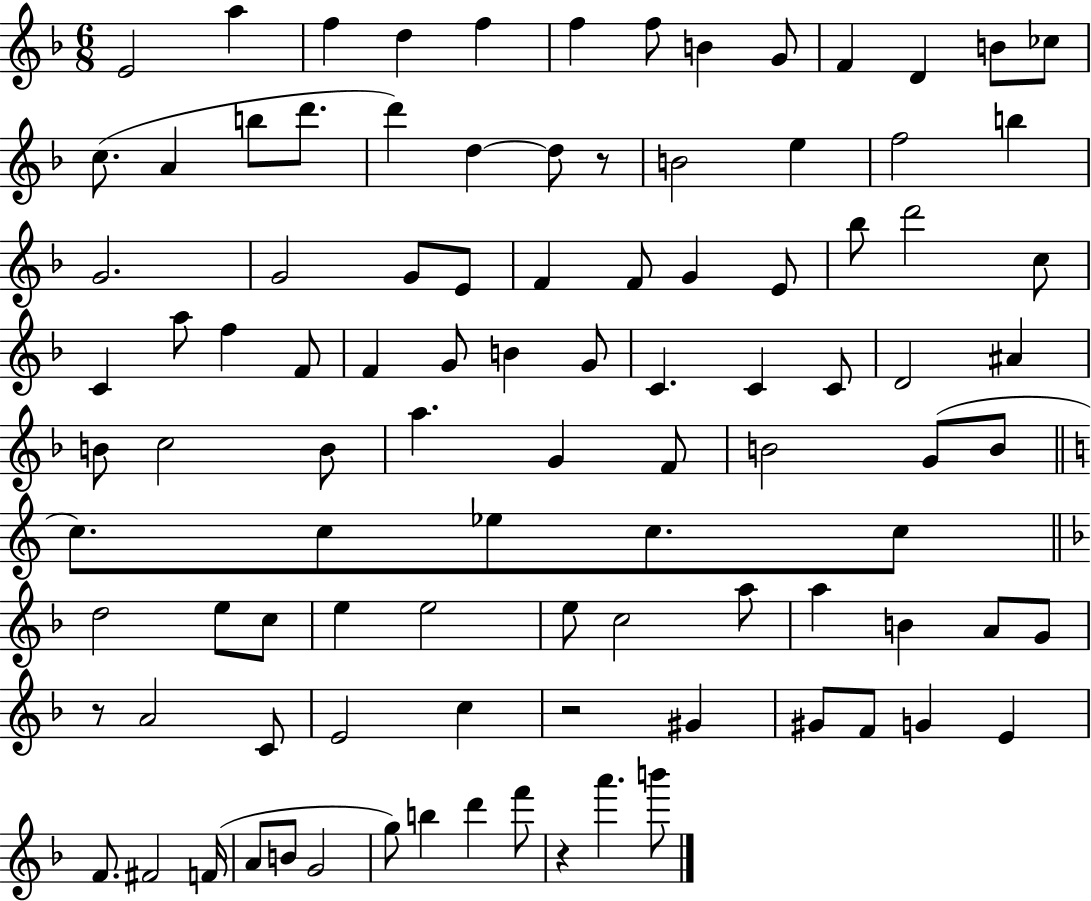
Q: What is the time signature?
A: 6/8